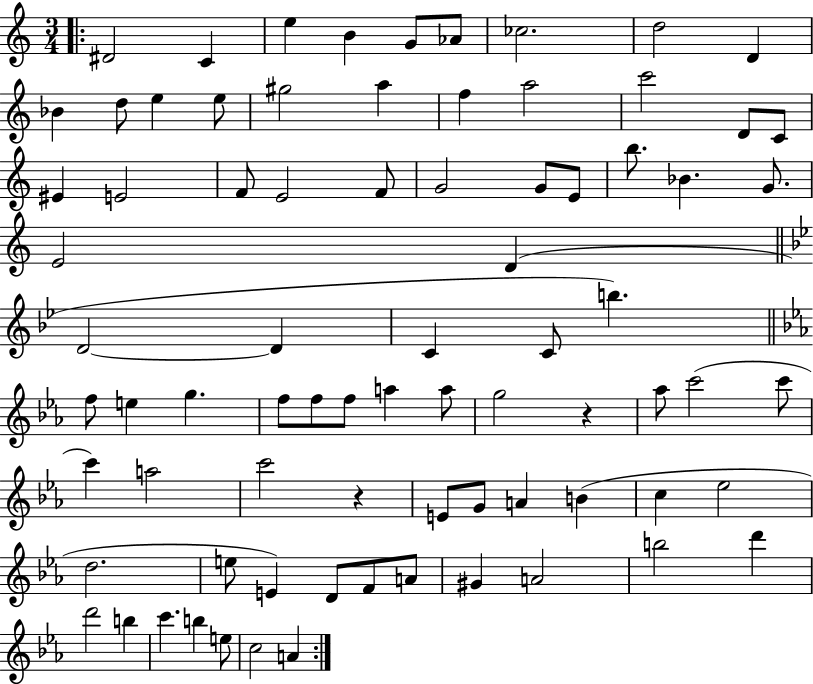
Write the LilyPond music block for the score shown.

{
  \clef treble
  \numericTimeSignature
  \time 3/4
  \key c \major
  \repeat volta 2 { \bar ".|:" dis'2 c'4 | e''4 b'4 g'8 aes'8 | ces''2. | d''2 d'4 | \break bes'4 d''8 e''4 e''8 | gis''2 a''4 | f''4 a''2 | c'''2 d'8 c'8 | \break eis'4 e'2 | f'8 e'2 f'8 | g'2 g'8 e'8 | b''8. bes'4. g'8. | \break e'2 d'4( | \bar "||" \break \key bes \major d'2~ d'4 | c'4 c'8 b''4.) | \bar "||" \break \key c \minor f''8 e''4 g''4. | f''8 f''8 f''8 a''4 a''8 | g''2 r4 | aes''8 c'''2( c'''8 | \break c'''4) a''2 | c'''2 r4 | e'8 g'8 a'4 b'4( | c''4 ees''2 | \break d''2. | e''8 e'4) d'8 f'8 a'8 | gis'4 a'2 | b''2 d'''4 | \break d'''2 b''4 | c'''4. b''4 e''8 | c''2 a'4 | }
}